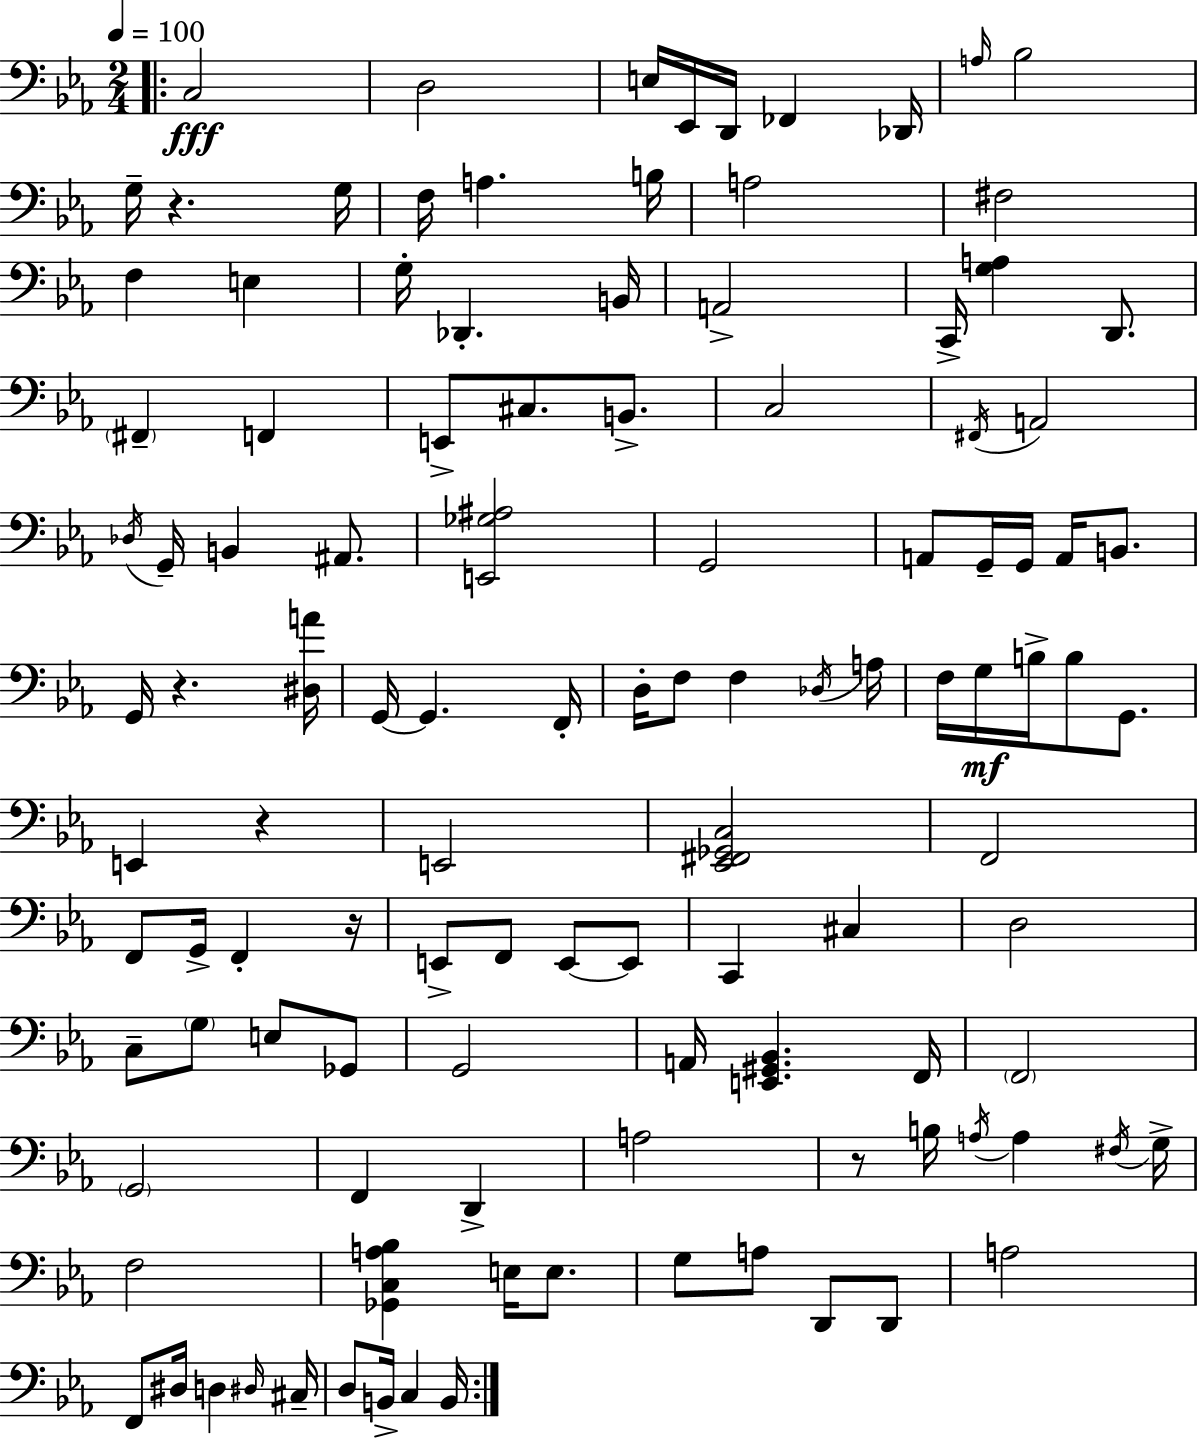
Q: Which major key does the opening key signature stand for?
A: Eb major